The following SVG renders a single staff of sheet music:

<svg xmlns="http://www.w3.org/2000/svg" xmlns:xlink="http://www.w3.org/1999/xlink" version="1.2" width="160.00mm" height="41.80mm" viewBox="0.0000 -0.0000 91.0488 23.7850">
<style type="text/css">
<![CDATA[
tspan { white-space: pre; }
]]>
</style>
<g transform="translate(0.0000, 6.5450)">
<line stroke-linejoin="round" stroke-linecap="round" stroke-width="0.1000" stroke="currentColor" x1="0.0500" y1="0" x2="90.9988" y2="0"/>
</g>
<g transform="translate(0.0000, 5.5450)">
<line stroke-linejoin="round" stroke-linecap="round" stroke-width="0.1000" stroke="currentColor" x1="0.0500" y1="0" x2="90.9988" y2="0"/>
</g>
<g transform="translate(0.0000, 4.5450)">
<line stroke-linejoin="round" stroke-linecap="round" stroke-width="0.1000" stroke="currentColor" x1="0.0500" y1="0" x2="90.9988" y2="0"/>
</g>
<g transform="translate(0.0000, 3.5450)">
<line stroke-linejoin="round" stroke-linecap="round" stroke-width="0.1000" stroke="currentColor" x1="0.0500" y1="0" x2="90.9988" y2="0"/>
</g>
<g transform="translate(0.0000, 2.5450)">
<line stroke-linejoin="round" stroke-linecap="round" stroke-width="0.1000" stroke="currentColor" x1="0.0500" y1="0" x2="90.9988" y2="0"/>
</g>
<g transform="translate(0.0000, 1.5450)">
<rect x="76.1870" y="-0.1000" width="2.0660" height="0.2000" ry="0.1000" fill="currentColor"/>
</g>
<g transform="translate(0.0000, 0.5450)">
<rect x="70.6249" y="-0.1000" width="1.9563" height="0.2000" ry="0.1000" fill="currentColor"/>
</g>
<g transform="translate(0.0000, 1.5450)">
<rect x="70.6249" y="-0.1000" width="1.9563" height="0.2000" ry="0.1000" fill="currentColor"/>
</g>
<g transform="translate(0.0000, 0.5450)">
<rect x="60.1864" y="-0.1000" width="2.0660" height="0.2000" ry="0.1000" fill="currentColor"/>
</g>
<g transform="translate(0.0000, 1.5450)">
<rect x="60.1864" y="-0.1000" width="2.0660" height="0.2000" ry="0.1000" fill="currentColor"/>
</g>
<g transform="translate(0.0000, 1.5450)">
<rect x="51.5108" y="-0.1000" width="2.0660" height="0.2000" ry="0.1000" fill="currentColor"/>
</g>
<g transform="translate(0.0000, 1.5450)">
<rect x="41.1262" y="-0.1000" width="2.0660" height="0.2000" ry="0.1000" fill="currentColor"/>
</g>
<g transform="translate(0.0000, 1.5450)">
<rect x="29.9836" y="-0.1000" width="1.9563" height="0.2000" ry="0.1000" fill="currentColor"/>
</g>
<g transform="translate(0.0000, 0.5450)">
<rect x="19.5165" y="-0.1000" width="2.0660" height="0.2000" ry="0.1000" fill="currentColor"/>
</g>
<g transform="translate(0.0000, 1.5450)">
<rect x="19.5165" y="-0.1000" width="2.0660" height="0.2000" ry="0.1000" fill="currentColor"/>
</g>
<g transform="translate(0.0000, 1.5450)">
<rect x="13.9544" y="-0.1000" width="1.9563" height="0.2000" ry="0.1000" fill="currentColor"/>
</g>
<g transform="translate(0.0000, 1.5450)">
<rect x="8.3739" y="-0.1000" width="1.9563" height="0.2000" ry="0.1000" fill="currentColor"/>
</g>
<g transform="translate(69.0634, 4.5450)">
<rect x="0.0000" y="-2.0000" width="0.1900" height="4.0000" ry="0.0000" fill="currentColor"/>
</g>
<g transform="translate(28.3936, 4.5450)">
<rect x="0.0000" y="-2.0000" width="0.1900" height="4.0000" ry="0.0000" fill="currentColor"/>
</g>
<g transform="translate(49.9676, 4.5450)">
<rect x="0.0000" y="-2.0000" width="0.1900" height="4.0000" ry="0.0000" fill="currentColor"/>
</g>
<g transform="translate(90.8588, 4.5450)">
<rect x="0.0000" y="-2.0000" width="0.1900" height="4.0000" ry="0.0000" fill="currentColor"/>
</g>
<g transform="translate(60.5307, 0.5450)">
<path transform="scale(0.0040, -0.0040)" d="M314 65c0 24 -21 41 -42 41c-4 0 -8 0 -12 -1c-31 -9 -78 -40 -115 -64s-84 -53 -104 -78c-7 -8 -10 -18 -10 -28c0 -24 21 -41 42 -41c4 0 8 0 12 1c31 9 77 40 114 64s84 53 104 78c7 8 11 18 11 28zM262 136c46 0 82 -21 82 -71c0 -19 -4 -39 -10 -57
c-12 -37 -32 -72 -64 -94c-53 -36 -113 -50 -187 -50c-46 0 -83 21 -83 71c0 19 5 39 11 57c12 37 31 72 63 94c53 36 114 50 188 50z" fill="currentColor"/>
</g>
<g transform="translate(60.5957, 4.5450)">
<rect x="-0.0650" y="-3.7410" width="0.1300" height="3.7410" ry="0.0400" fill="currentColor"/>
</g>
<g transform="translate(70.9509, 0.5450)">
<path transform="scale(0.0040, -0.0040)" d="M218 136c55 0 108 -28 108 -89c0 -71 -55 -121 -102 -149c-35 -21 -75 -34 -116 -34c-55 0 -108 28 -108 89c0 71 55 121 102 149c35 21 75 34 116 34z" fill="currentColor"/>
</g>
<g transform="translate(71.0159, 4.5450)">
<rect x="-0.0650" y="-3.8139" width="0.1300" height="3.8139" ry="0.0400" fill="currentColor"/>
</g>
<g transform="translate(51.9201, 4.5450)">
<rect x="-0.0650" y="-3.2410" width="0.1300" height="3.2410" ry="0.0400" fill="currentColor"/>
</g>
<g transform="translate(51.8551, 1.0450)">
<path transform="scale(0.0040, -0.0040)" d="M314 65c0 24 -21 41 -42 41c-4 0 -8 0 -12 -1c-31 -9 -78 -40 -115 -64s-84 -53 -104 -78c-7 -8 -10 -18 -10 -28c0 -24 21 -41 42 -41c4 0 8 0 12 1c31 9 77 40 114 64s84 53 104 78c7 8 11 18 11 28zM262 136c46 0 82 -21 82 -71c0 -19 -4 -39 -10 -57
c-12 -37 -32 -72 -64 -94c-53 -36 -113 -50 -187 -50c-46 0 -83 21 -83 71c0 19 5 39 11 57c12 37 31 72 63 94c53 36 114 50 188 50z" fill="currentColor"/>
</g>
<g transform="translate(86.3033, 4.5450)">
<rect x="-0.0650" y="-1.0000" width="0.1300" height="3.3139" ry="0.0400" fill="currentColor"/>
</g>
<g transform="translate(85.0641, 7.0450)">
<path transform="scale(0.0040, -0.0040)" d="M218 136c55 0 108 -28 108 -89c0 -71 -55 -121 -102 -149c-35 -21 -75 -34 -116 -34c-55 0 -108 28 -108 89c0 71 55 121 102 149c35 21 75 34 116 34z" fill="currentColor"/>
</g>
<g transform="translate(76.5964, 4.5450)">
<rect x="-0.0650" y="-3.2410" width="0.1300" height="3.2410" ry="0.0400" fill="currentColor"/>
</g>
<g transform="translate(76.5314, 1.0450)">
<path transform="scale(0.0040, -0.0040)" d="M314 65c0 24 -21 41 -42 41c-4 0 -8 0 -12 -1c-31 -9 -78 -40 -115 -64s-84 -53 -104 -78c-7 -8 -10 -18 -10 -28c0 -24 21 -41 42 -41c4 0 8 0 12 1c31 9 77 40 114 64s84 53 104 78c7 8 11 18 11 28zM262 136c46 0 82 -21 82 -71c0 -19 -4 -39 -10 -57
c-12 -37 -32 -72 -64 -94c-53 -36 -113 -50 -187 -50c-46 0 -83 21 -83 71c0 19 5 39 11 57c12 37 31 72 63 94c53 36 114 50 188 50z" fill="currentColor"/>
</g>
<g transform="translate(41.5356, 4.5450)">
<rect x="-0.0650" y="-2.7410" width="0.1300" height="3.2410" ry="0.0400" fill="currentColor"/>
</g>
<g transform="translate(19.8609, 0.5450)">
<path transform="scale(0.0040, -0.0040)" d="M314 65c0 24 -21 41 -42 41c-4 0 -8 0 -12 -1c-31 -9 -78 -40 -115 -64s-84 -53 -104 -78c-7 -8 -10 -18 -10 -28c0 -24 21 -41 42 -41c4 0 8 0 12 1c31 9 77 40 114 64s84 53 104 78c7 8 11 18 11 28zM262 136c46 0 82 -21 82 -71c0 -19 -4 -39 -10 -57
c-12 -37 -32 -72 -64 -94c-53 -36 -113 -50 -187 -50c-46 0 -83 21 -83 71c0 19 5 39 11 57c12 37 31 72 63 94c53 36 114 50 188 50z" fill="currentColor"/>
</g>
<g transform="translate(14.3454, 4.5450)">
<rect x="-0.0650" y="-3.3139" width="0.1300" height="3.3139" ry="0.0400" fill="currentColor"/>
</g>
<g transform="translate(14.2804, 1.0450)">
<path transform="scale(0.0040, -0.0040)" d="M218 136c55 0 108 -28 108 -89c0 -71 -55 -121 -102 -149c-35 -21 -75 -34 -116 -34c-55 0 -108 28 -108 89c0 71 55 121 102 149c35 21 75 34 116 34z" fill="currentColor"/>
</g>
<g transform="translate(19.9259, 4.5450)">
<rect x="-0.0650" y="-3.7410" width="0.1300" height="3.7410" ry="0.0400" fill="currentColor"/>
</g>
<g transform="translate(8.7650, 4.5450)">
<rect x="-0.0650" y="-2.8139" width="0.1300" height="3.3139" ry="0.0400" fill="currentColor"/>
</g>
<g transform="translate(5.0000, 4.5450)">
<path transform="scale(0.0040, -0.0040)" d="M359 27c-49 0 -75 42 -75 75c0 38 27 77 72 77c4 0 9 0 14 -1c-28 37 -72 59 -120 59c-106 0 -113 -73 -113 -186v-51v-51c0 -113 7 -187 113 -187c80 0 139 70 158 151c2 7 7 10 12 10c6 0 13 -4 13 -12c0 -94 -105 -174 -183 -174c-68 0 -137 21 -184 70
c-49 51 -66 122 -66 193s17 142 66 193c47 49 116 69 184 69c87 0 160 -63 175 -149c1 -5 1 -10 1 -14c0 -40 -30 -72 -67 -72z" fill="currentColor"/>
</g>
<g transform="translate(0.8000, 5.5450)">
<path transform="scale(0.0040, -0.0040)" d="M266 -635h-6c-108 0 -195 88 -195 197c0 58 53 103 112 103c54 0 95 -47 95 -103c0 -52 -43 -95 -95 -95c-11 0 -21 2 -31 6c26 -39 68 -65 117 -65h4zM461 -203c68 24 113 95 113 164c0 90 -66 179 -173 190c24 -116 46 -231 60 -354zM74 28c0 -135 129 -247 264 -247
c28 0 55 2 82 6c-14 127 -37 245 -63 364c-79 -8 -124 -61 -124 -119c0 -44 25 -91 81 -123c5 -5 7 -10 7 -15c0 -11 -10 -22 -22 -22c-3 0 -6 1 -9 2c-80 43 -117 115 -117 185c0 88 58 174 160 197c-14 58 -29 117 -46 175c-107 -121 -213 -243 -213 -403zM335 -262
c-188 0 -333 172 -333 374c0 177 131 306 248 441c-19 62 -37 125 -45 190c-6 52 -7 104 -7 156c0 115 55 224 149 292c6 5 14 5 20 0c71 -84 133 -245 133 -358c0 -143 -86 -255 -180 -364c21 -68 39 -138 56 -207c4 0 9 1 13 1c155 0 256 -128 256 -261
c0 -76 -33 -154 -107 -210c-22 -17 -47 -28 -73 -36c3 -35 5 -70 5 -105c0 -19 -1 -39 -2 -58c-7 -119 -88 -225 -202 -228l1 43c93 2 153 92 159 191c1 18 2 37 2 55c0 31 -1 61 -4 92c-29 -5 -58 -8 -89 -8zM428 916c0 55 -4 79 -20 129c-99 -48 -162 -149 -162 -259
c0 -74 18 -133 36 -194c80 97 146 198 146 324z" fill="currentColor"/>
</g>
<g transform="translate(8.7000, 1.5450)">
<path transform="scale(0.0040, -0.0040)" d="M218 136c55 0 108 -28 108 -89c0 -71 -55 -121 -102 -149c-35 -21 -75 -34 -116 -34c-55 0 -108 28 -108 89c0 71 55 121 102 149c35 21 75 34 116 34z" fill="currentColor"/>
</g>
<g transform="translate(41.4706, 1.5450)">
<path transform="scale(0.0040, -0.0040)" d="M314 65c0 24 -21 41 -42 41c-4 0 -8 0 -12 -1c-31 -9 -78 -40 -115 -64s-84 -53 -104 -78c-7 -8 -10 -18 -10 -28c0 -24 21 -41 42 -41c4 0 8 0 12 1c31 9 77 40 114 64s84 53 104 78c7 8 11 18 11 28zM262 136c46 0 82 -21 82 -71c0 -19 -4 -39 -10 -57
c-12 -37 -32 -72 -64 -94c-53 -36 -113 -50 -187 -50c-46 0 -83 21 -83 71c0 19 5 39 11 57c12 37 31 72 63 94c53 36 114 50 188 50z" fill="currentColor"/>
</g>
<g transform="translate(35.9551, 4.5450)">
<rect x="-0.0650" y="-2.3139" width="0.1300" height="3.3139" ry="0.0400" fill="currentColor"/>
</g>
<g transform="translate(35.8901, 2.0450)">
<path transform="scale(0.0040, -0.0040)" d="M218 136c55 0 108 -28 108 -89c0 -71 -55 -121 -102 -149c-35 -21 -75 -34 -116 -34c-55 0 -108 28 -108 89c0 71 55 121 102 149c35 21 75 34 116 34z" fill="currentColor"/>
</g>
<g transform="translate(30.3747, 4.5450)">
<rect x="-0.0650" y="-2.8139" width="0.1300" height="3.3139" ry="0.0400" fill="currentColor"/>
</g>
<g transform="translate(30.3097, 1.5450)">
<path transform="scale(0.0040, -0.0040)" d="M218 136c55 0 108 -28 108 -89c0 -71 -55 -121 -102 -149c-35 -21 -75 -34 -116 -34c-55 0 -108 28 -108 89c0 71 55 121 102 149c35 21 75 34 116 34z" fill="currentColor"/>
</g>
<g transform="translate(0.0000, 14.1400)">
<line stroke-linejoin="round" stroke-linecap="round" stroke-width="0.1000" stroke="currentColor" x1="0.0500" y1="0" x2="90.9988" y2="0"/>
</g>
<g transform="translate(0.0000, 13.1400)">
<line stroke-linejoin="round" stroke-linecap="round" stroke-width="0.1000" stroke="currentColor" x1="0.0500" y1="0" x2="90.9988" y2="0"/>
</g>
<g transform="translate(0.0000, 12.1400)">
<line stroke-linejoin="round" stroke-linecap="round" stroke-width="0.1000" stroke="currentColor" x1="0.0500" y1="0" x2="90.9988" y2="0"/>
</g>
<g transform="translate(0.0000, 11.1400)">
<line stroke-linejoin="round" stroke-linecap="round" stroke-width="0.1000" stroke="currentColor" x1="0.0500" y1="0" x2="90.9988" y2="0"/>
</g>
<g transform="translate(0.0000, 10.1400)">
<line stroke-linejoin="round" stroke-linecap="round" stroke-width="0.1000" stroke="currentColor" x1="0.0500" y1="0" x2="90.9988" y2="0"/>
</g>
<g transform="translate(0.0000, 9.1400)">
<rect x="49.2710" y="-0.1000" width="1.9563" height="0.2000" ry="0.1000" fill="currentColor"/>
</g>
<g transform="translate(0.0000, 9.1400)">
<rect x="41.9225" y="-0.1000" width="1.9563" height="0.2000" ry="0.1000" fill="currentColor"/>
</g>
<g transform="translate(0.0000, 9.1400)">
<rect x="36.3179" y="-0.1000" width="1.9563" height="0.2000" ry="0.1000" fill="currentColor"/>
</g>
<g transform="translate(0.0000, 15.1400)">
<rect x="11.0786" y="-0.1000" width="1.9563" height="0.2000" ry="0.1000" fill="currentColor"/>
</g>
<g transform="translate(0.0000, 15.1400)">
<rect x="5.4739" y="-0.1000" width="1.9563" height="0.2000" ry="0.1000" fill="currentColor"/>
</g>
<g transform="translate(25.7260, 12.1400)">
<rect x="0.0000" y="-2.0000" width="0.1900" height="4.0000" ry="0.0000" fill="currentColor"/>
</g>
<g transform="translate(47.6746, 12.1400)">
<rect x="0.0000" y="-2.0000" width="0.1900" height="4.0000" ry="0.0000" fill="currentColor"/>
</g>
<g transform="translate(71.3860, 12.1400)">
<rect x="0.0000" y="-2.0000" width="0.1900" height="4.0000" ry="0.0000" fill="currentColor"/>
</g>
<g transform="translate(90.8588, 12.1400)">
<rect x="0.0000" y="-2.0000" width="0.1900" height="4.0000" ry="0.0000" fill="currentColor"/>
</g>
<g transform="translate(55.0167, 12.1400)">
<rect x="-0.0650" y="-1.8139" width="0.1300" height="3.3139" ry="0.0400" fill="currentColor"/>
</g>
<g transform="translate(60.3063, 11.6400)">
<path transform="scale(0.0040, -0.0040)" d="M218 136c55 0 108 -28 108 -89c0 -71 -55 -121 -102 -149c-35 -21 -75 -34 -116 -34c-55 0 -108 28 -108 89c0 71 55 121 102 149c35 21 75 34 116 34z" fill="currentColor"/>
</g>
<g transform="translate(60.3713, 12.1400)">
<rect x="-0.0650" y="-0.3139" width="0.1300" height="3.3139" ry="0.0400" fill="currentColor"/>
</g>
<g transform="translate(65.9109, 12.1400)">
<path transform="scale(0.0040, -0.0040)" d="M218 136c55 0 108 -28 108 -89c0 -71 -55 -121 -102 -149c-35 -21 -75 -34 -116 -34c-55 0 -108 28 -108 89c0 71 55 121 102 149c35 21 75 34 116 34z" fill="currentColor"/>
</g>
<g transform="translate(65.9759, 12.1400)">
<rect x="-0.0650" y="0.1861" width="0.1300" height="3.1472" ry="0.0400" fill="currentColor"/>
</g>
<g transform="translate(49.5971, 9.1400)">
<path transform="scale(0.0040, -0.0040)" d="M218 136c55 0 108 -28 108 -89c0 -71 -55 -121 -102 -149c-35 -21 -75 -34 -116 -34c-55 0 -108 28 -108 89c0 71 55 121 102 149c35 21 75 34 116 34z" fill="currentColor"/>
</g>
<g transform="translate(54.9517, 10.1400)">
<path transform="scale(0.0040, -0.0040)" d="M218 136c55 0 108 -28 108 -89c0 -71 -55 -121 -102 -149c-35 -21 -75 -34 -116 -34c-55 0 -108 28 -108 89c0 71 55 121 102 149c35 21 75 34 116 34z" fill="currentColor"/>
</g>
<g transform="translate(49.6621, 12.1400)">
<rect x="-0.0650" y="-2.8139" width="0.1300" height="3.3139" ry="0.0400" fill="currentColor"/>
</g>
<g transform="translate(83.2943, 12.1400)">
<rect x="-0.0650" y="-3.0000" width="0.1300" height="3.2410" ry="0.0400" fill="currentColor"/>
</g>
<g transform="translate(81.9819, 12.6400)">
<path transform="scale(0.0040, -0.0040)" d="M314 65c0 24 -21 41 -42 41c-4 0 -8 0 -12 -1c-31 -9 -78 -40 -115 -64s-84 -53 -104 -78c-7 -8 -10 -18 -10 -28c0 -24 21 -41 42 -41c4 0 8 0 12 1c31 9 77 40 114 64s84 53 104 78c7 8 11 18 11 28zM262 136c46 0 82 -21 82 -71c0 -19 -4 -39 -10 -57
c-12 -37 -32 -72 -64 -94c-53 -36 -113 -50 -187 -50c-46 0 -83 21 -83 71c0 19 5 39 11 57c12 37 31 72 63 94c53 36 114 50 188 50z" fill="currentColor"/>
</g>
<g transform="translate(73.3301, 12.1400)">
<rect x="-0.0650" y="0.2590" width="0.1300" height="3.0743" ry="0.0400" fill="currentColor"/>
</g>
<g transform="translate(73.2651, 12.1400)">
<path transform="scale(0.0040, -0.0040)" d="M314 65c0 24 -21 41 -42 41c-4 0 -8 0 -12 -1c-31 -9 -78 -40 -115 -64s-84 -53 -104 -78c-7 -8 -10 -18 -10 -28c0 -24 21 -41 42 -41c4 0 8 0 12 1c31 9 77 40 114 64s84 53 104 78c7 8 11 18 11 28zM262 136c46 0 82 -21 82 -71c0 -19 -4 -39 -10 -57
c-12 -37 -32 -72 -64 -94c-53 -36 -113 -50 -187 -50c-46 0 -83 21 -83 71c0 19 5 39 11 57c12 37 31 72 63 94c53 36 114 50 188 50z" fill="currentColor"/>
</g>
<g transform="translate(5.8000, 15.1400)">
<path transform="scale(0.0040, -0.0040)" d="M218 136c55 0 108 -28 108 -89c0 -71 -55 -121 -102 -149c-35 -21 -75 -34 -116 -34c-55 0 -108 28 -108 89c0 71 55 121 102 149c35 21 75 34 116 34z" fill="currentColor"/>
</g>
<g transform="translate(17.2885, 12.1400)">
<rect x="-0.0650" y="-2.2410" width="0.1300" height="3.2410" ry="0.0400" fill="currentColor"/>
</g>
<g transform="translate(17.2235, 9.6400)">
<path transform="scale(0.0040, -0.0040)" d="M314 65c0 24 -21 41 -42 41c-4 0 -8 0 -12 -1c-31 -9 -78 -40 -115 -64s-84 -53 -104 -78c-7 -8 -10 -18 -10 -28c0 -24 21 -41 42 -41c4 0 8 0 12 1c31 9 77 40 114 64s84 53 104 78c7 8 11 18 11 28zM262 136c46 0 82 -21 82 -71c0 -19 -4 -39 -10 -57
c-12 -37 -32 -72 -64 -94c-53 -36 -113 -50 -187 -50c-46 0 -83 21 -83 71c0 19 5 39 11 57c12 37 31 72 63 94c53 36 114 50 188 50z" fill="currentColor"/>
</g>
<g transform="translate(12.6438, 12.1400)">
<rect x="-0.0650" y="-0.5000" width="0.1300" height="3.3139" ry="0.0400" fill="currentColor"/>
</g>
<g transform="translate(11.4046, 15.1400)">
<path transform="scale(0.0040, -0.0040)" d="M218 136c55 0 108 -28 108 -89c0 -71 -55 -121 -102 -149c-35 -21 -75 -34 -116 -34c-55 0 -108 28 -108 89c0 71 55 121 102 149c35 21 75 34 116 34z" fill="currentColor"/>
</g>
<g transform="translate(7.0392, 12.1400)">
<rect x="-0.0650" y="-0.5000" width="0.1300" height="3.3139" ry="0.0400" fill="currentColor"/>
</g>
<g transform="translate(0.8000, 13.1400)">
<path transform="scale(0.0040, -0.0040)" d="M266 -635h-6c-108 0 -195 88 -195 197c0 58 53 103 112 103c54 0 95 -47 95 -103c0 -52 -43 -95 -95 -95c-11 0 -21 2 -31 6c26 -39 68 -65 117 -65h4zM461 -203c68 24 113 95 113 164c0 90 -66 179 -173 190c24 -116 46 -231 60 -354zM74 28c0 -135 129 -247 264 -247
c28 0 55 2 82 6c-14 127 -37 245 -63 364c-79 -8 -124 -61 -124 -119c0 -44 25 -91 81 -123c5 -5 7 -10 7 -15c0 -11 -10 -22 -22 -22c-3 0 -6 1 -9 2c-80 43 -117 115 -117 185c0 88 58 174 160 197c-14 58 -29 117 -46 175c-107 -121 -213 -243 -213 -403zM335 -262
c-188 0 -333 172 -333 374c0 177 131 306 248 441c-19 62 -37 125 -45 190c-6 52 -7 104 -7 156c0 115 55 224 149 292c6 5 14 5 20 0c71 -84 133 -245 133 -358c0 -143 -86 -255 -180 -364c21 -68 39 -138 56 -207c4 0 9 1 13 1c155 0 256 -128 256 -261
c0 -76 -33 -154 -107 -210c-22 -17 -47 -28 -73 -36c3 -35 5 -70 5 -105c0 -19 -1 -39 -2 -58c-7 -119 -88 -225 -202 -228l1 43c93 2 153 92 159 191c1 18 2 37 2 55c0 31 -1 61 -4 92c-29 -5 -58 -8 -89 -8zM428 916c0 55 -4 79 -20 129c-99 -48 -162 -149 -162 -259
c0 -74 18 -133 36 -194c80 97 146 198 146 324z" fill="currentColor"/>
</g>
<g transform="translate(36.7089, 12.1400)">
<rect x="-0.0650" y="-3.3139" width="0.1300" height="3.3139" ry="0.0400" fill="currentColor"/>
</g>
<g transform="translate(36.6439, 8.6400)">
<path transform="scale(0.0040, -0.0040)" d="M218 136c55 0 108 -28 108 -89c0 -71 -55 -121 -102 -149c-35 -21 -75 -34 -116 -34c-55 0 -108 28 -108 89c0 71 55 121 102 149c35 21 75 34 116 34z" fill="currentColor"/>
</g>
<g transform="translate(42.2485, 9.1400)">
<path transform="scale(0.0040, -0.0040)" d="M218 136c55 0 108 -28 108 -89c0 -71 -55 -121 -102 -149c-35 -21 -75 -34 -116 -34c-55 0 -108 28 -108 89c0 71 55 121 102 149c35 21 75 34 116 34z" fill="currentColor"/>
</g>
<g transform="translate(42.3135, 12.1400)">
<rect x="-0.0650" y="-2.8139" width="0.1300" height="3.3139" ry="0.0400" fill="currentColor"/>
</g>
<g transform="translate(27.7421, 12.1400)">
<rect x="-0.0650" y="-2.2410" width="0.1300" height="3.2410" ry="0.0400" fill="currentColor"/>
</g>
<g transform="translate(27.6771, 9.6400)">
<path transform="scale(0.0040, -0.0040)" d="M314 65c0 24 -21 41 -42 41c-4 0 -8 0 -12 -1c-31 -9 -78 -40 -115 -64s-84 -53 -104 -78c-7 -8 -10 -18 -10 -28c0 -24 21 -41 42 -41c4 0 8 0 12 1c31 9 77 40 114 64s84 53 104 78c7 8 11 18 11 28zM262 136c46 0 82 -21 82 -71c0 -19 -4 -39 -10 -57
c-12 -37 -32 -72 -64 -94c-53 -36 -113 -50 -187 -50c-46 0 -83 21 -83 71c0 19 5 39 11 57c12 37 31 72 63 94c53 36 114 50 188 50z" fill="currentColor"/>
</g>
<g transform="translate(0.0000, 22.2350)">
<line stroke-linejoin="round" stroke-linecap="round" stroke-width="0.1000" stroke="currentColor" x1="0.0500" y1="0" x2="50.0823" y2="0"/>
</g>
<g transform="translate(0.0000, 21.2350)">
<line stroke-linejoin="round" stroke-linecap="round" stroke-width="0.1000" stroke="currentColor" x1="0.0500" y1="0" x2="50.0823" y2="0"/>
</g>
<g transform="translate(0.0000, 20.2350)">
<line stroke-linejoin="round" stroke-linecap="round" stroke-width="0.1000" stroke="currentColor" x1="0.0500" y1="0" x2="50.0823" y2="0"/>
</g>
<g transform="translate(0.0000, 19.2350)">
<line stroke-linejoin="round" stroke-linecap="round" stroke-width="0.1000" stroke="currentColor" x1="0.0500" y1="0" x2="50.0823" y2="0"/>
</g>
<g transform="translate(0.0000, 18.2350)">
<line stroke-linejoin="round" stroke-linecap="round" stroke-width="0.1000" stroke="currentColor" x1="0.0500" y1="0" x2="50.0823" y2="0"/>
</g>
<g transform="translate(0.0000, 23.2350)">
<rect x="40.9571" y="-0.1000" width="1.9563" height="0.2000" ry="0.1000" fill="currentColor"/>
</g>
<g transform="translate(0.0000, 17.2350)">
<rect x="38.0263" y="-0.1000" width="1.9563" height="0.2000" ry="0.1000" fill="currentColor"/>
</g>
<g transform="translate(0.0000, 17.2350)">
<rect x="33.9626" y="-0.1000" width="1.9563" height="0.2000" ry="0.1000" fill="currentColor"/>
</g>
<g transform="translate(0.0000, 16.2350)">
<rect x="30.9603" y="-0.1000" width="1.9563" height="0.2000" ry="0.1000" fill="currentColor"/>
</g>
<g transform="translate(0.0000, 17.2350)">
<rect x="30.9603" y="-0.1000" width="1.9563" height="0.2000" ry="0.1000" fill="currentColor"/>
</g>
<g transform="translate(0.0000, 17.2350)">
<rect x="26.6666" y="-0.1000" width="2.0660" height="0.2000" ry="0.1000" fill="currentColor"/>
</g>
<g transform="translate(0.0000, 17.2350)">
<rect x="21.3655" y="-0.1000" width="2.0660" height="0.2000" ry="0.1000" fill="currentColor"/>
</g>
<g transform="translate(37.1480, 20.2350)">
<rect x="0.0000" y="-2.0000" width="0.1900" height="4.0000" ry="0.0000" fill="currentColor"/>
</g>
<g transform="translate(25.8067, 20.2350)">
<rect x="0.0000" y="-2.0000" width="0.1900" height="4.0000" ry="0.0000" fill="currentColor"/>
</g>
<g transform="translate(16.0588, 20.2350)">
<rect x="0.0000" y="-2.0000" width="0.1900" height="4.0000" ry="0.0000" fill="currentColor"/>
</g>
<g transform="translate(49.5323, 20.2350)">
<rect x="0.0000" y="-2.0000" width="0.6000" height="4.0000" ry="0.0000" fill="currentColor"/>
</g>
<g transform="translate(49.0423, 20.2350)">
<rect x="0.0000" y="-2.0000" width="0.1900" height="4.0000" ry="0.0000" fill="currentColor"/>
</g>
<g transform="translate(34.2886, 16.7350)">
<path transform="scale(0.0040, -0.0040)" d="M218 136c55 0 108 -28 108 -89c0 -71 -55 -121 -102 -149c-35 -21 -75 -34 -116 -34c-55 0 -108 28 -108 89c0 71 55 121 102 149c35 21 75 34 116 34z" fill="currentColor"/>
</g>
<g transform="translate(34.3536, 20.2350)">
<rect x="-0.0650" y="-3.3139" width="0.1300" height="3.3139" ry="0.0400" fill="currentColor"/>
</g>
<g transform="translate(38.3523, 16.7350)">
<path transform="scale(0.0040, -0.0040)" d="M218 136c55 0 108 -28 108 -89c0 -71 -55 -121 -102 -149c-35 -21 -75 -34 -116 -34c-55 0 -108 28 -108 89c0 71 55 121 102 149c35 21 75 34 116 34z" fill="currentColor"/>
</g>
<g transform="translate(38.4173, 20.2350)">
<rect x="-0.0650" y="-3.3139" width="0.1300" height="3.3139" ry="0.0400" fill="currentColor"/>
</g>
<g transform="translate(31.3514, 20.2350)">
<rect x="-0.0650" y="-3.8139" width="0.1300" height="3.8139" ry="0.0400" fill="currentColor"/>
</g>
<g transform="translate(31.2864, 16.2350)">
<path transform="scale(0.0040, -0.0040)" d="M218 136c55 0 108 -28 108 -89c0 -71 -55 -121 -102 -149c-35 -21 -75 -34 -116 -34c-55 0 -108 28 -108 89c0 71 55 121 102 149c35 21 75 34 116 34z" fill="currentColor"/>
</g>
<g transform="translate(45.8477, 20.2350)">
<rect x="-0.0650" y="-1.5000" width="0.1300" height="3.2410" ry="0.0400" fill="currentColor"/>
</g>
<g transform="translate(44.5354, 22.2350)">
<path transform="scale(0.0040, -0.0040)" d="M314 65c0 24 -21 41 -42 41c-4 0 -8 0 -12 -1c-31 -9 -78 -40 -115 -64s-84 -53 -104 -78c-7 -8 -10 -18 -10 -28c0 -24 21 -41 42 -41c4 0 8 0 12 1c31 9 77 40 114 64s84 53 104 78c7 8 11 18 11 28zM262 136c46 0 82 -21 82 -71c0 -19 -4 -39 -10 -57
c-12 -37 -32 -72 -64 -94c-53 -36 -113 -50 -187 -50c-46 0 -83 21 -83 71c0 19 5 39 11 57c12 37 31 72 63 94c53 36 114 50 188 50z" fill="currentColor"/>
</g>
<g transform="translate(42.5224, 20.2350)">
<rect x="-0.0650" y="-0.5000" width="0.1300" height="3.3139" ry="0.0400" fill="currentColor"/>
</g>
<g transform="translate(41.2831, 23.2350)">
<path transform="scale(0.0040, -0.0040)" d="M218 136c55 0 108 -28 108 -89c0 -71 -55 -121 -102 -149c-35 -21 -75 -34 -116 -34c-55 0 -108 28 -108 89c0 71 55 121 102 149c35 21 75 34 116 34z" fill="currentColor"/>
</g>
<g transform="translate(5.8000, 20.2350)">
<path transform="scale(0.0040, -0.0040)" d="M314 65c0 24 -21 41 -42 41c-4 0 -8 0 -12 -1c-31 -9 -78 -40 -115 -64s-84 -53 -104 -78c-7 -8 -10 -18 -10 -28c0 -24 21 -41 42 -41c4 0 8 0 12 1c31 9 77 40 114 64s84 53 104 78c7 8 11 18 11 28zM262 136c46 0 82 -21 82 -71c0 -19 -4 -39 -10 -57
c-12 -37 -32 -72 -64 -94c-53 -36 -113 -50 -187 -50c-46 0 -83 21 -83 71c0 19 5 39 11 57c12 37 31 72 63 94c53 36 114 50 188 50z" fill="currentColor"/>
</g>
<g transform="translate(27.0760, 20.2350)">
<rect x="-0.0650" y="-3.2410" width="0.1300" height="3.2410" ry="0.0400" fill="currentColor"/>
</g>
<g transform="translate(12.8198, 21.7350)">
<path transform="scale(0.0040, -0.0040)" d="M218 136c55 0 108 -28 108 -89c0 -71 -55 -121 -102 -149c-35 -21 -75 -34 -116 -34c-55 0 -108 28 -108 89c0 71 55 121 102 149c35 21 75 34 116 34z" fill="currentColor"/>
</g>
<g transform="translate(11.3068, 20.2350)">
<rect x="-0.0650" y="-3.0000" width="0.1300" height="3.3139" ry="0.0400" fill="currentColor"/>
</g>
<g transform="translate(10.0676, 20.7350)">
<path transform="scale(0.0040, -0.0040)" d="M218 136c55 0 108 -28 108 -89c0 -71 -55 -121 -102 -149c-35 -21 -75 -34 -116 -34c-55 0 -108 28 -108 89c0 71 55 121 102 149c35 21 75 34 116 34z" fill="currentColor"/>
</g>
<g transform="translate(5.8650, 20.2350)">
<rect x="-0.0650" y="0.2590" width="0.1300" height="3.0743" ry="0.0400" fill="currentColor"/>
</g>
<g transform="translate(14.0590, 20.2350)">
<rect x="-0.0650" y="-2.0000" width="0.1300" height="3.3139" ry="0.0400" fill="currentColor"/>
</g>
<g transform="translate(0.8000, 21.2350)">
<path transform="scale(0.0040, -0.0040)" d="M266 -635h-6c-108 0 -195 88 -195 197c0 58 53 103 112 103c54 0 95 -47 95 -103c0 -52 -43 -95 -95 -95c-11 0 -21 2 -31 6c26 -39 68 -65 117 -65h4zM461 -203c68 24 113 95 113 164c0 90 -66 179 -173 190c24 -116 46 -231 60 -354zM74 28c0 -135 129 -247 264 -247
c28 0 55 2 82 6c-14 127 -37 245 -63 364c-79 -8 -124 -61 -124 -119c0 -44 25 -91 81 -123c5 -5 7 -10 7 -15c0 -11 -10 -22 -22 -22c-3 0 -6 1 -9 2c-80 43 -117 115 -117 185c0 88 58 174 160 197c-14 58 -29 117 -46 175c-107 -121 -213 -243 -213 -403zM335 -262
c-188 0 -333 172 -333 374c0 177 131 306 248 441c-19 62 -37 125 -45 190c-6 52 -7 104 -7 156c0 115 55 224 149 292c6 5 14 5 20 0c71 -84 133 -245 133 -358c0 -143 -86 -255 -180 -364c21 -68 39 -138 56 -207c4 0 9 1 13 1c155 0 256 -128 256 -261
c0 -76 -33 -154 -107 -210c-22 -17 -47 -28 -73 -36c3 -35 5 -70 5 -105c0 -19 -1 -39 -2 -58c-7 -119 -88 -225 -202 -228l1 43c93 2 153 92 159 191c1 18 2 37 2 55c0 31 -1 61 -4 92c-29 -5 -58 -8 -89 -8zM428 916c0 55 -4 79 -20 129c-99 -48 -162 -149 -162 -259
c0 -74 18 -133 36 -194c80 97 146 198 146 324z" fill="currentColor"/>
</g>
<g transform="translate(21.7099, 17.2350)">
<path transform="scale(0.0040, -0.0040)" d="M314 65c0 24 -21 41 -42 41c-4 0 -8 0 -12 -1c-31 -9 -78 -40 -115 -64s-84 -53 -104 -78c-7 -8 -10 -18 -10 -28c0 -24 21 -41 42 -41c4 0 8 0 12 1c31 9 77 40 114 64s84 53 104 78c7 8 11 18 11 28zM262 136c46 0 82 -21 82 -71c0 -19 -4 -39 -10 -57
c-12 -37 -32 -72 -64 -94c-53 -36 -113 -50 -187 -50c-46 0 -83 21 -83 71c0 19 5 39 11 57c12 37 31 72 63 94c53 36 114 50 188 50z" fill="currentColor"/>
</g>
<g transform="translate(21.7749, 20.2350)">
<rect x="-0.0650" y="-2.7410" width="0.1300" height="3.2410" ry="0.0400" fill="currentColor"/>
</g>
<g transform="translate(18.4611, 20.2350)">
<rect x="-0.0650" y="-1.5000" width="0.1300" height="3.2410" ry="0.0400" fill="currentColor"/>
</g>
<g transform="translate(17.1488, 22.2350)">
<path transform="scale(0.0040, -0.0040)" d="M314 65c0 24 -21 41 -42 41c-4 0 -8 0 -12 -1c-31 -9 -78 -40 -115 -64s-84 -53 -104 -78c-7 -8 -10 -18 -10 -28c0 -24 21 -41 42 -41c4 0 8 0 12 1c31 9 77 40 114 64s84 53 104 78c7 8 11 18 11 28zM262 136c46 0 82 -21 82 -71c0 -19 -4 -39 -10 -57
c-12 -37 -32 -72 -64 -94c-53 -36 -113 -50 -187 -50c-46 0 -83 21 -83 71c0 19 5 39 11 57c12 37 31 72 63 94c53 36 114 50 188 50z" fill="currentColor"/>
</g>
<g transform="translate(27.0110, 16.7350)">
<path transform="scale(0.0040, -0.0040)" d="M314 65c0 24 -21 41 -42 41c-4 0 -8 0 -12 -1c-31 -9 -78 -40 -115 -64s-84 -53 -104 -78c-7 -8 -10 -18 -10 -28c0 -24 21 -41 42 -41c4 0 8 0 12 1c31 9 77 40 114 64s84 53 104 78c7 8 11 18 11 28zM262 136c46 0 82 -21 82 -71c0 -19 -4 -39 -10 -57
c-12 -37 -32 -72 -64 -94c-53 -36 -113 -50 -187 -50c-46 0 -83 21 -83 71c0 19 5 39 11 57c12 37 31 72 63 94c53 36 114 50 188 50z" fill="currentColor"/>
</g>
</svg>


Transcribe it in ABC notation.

X:1
T:
M:C
L:1/8
K:C
a2 b2 c'4 | a2 g2 a4 | b4 c'4 | c'2 b4 D2 |
C2 C2 g4 | g4 b2 a2 | a2 f2 c2 B2 | B4 A4 |
B4 A2 F2 | E4 a4 | b4 c'2 b2 | b2 C2 E4 |]